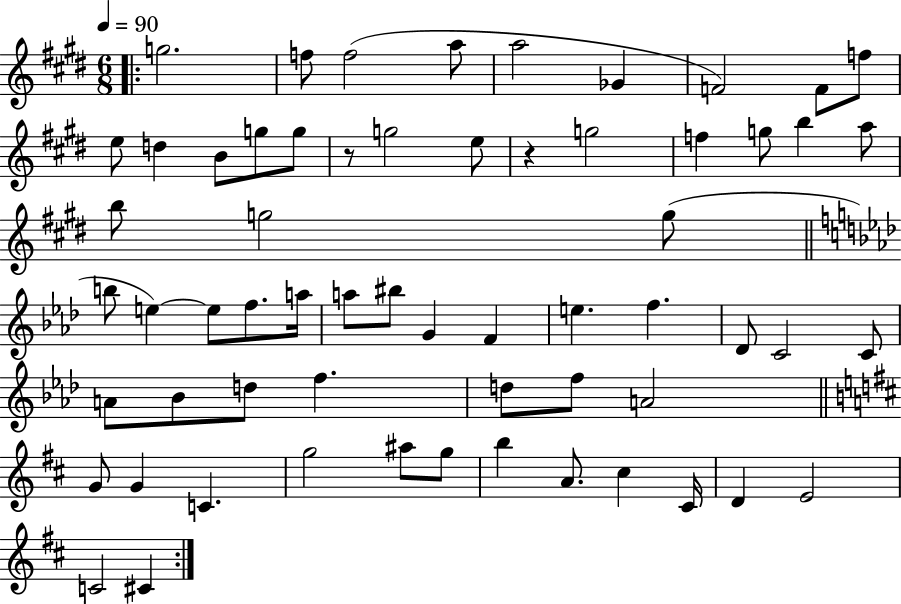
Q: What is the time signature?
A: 6/8